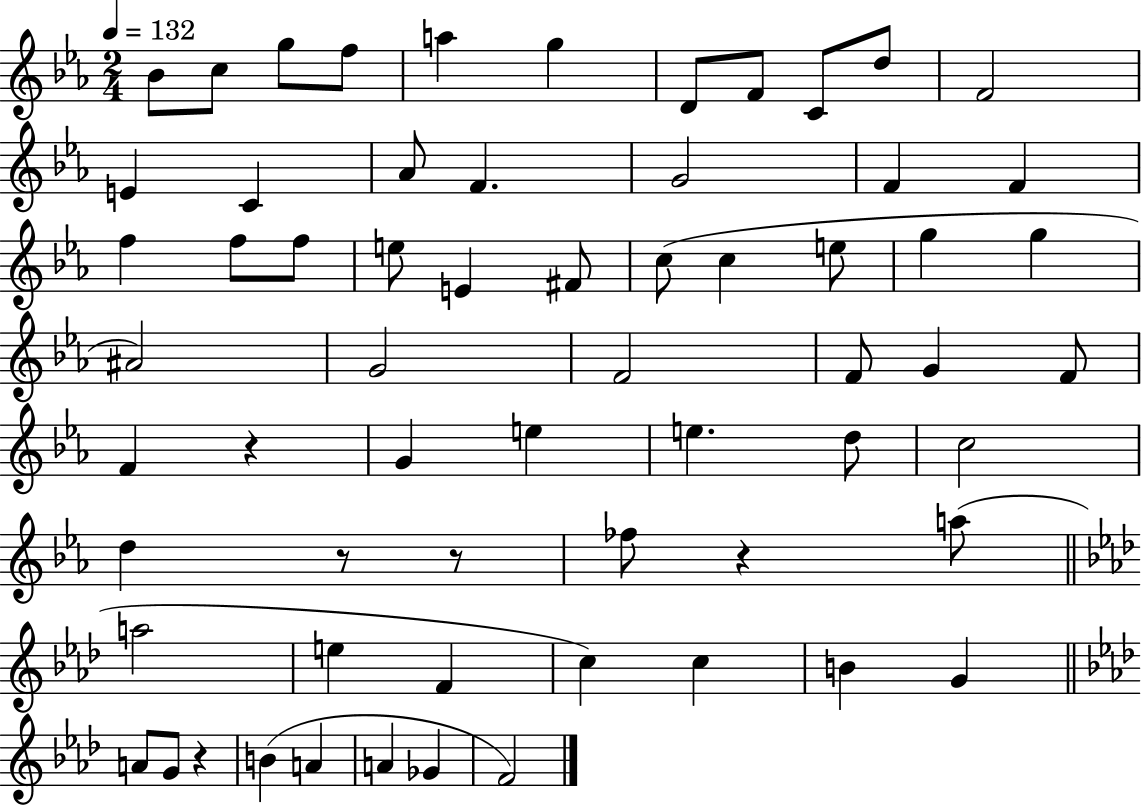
Bb4/e C5/e G5/e F5/e A5/q G5/q D4/e F4/e C4/e D5/e F4/h E4/q C4/q Ab4/e F4/q. G4/h F4/q F4/q F5/q F5/e F5/e E5/e E4/q F#4/e C5/e C5/q E5/e G5/q G5/q A#4/h G4/h F4/h F4/e G4/q F4/e F4/q R/q G4/q E5/q E5/q. D5/e C5/h D5/q R/e R/e Fb5/e R/q A5/e A5/h E5/q F4/q C5/q C5/q B4/q G4/q A4/e G4/e R/q B4/q A4/q A4/q Gb4/q F4/h